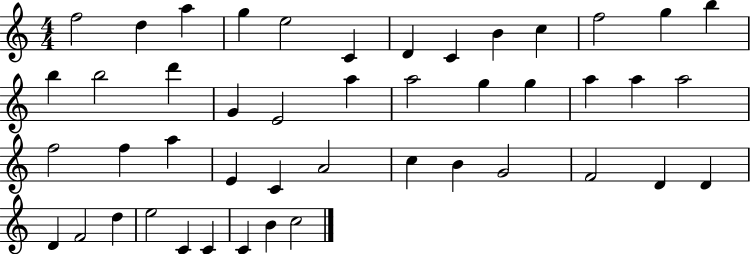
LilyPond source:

{
  \clef treble
  \numericTimeSignature
  \time 4/4
  \key c \major
  f''2 d''4 a''4 | g''4 e''2 c'4 | d'4 c'4 b'4 c''4 | f''2 g''4 b''4 | \break b''4 b''2 d'''4 | g'4 e'2 a''4 | a''2 g''4 g''4 | a''4 a''4 a''2 | \break f''2 f''4 a''4 | e'4 c'4 a'2 | c''4 b'4 g'2 | f'2 d'4 d'4 | \break d'4 f'2 d''4 | e''2 c'4 c'4 | c'4 b'4 c''2 | \bar "|."
}